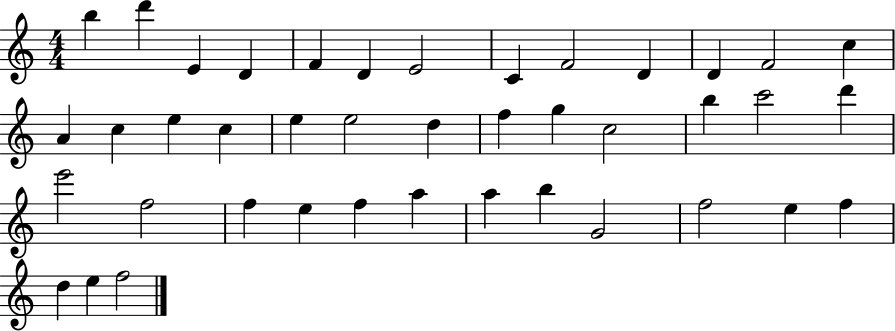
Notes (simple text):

B5/q D6/q E4/q D4/q F4/q D4/q E4/h C4/q F4/h D4/q D4/q F4/h C5/q A4/q C5/q E5/q C5/q E5/q E5/h D5/q F5/q G5/q C5/h B5/q C6/h D6/q E6/h F5/h F5/q E5/q F5/q A5/q A5/q B5/q G4/h F5/h E5/q F5/q D5/q E5/q F5/h